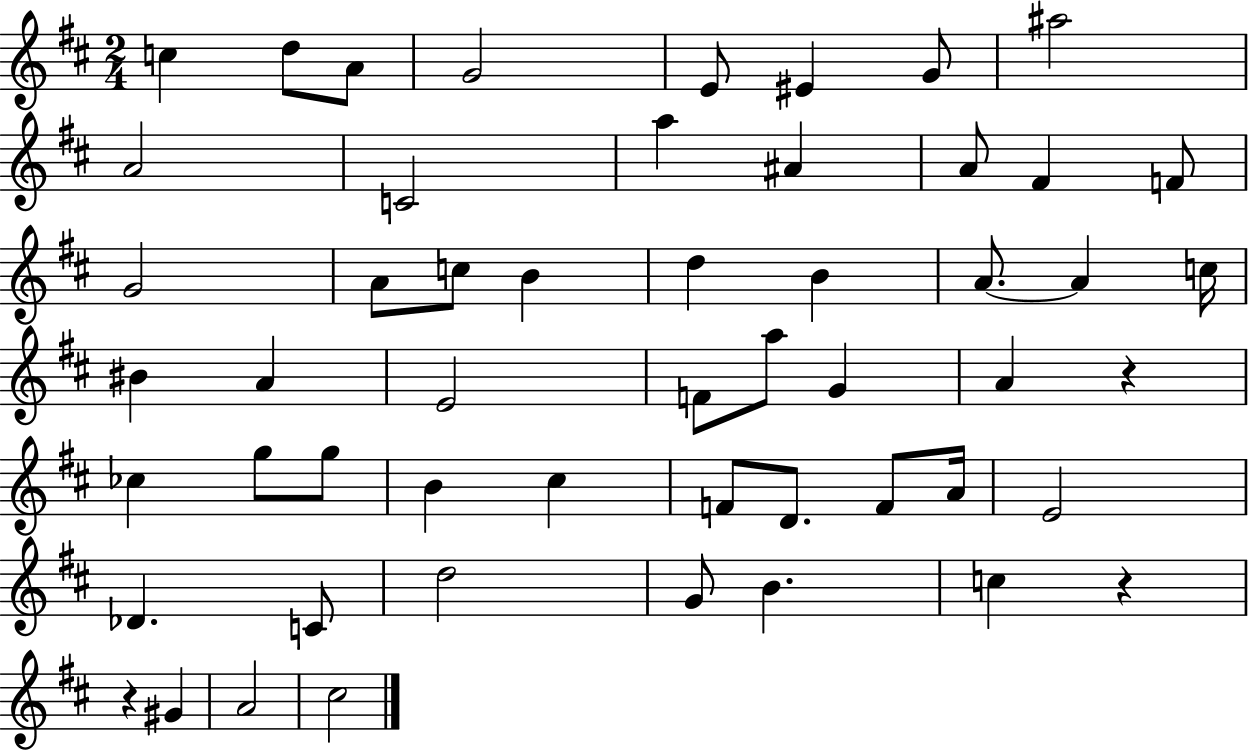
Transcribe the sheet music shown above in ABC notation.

X:1
T:
M:2/4
L:1/8
K:D
=c2 d A | G4 | E ^E2 G | ^a4 |
A4 | =C4 | a2 ^A2 | A F2 =F |
G4 | A =c B2 | d2 B2 | A3/2- A2 =c/2 |
^B2 A2 | E4 | =F a G2 | A2 z2 |
_c2 g g | B2 c2 | =F D3/2 =F A/2 | E4 |
_D3 =C | d4 | G B3 | =c2 z2 |
z2 ^G2 | A4 | c4 |]